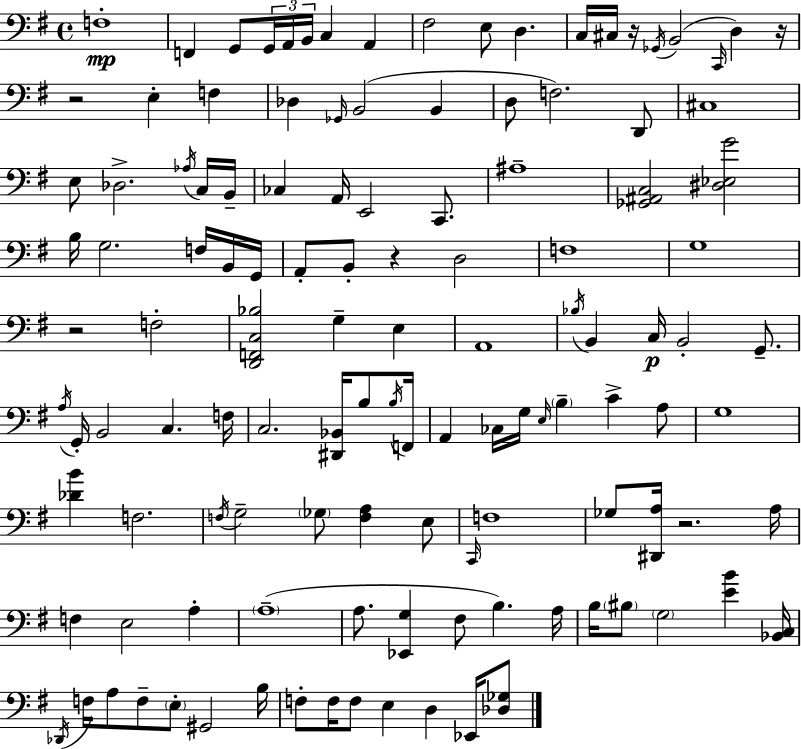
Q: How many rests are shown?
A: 6